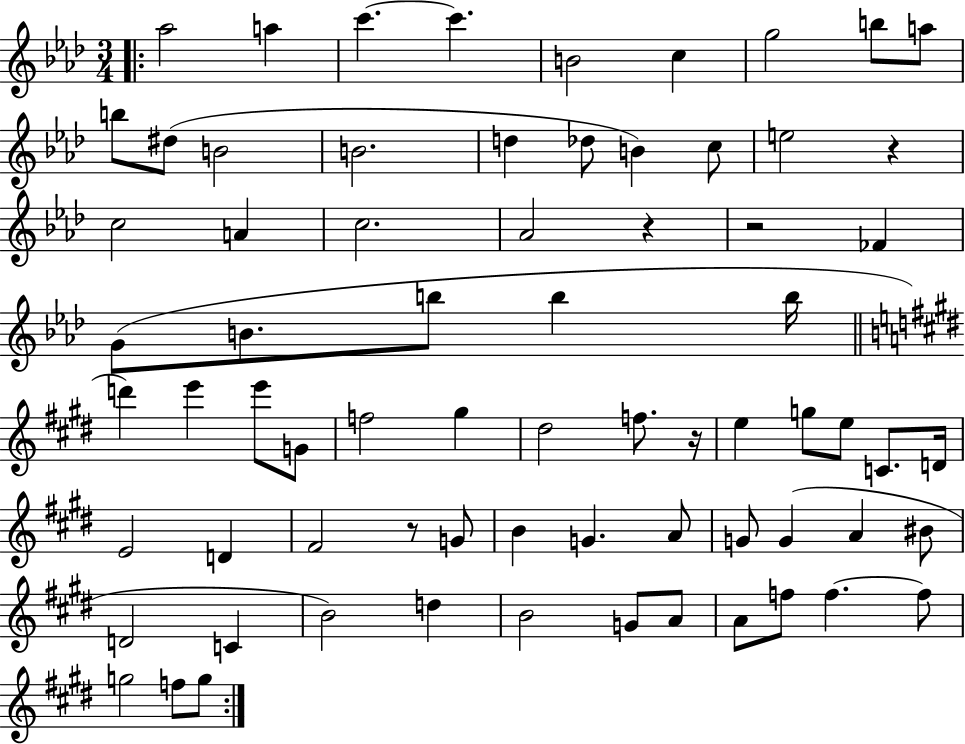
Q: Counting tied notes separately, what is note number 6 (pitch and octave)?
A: C5